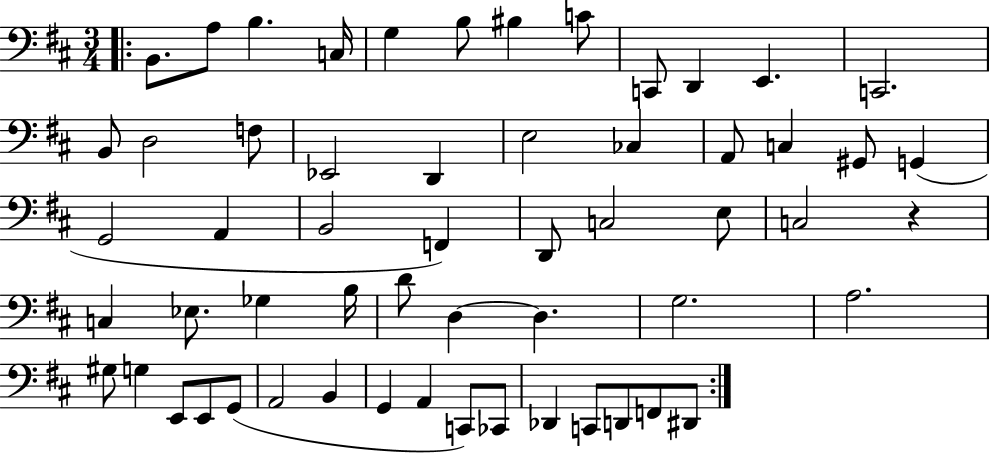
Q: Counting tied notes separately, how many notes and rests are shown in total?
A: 57